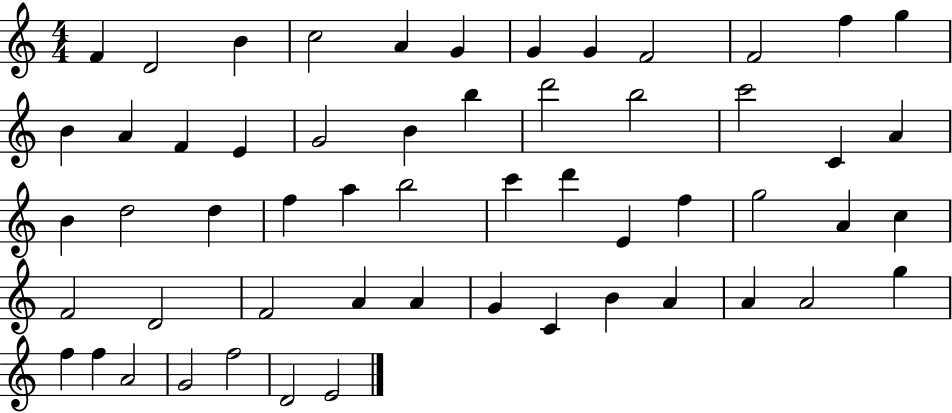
X:1
T:
M:4/4
L:1/8
K:C
F2 D4 B2 | c4 A2 G2 | G2 G2 F4 | F4 f2 g2 |
B2 A2 F2 E2 | G4 B2 b2 | d'4 b4 | c'4 C2 A2 |
B2 d4 d2 | f2 a2 b4 | c'2 d'2 E2 f2 | g4 A2 c2 |
F4 D4 | F4 A2 A2 | G2 C2 B2 A2 | A2 A4 g2 |
f2 f2 A4 | G4 f4 | D4 E4 |]